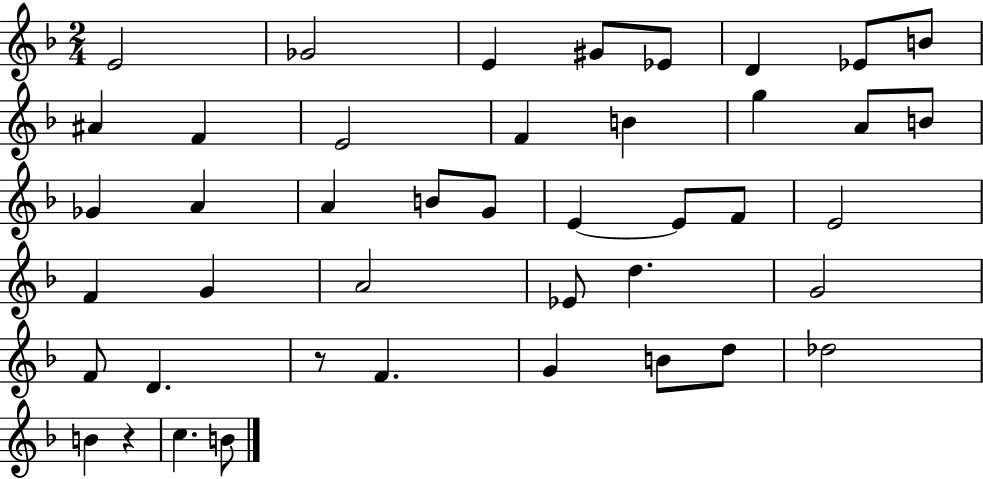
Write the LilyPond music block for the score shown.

{
  \clef treble
  \numericTimeSignature
  \time 2/4
  \key f \major
  e'2 | ges'2 | e'4 gis'8 ees'8 | d'4 ees'8 b'8 | \break ais'4 f'4 | e'2 | f'4 b'4 | g''4 a'8 b'8 | \break ges'4 a'4 | a'4 b'8 g'8 | e'4~ e'8 f'8 | e'2 | \break f'4 g'4 | a'2 | ees'8 d''4. | g'2 | \break f'8 d'4. | r8 f'4. | g'4 b'8 d''8 | des''2 | \break b'4 r4 | c''4. b'8 | \bar "|."
}